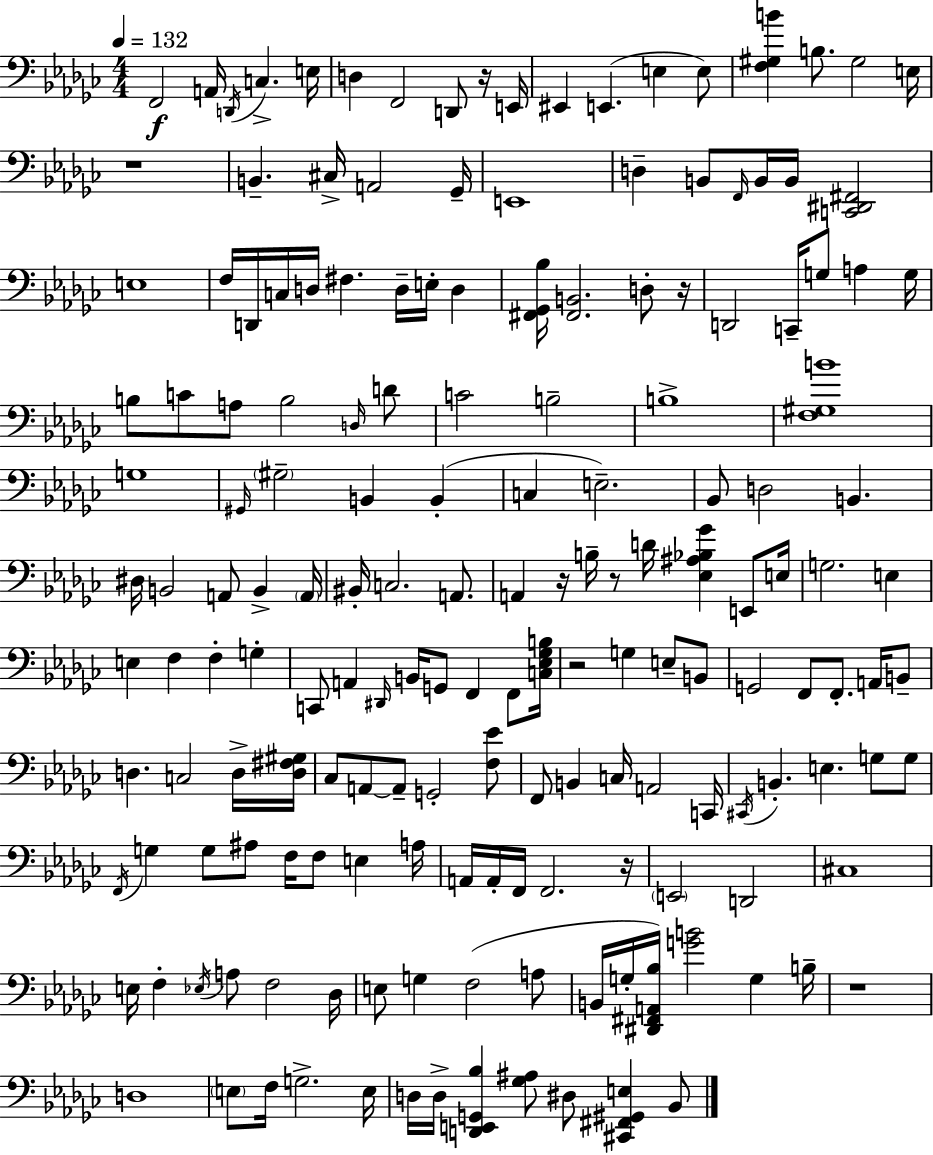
X:1
T:
M:4/4
L:1/8
Q:1/4=132
K:Ebm clef=bass
!f!F,,4 =A,,/2 {/=D,,/2} !accent!=C,3 =E,/2 | =D,2 F,,4 =D,, z/2 =E,,/2 | ^E,,2 (=E,,3 =E,2 =E,) | [F,^G,=B]2 =B,3/2 ^G,4 =E,/2 |
z8 | !tenuto!=B,,3 !accent!^C,/2 =A,,4 !tenuto!G,,/2 | =E,,8 | !tenuto!=D,2 =B,, {F,,/2} =B,,/2 =B,,/2 [=C,,^D,,^F,,]4 |
=E,8 | F,/2 =D,,/2 =C,/2 =D,/2 ^F,3 !tenuto!=D,/2 .=E,/2 =D,2 | [^F,,G,,B,]/2 [^F,,=B,,]6 .=D, z/2 | =D,,4 !tenuto!=C,,/2 =G, =A,2 =G,/2 |
=B, =C =A, =B,4 {=D,/2} =D | =C4 !tenuto!=B,4 | !accent!=B,8 | [F,^G,=B]8 |
=G,8 | {^G,,/2} !tenuto!^G,4 =B,,2 (.=B,,2 | =C,2 !tenuto!=E,6) | B,, =D,4 =B,,3 |
^D,/2 =B,,4 =A,, !accent!=B,,2 =A,,/2 | .^B,,/2 =C,6 =A,,3/2 | =A,,2 z/2 !tenuto!=B,/2 z =D/2 [E,^A,_B,G]2 =E,, =E,/2 | =G,6 =E,2 |
=E,2 F,2 .F,2 .=G,2 | =C,, =A,,2 {^D,,/2} =B,,/2 =G,, F,,2 F,, [=C,E,_G,=B,]/2 | z4 =G,2 !tenuto!=E, =B,, | =G,,4 F,, .F,,3/2 =A,,/2 !tenuto!=B,, |
=D,3 =C,4 !accent!=D,/2 [=D,^F,^G,]/2 | C, =A,,- !tenuto!=A,, .=G,,4 [F,E] | F,, =B,,2 =C,/2 =A,,4 =C,,/2 | {/^C,,/2} .=B,,3 =E,3 =G, =G, |
{/F,,/2} =G,2 =G, ^A, F,/2 F, =E,2 =A,/2 | =A,,/2 .=A,,/2 F,,/2 F,,6 z/2 | =E,,4 =D,,4 | ^C,8 |
=E,/2 .F,2 {/_E,/2} =A, F,4 D,/2 | =E, =G,2 (F,4 =A, | =B,,/2 .=G,/2 [^D,,^F,,=A,,_B,]/2) [=G=B]4 =G,2 !tenuto!=B,/2 | z8 |
=D,8 | =E, F,/2 !accent!=G,6 =E,/2 | =D,/2 !accent!=D,/2 [=D,,=E,,=G,,B,]2 [_G,^A,] ^D, [^C,,^F,,^G,,=E,]2 B,, |]